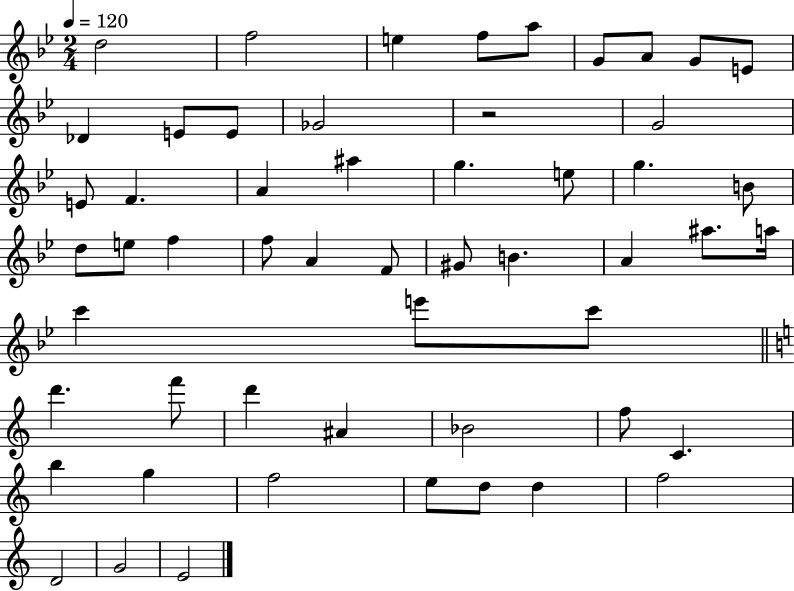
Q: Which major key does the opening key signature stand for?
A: Bb major